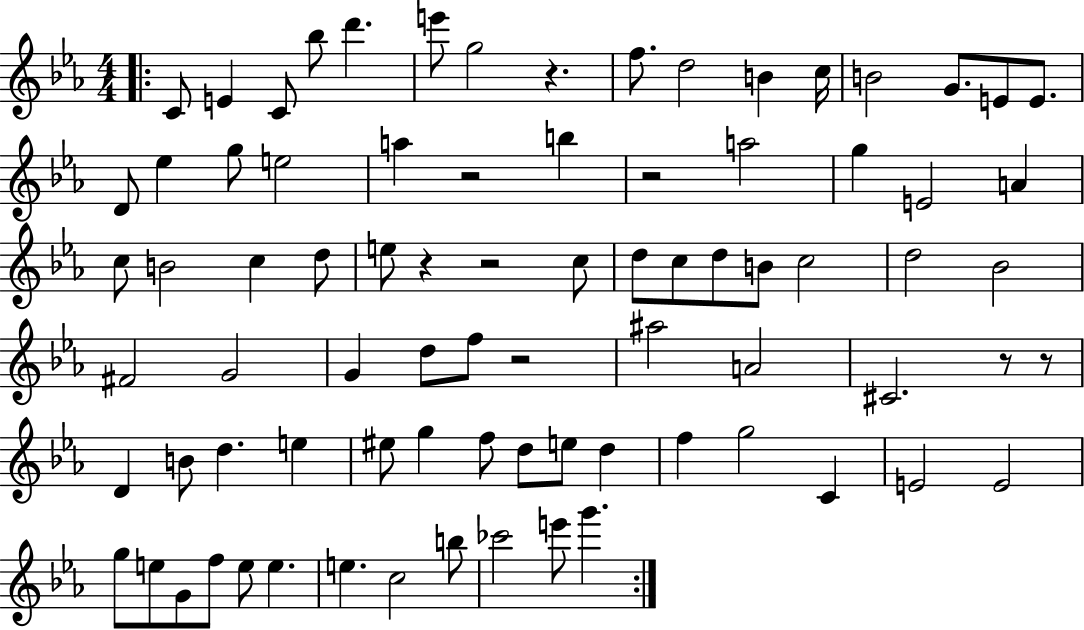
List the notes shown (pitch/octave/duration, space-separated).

C4/e E4/q C4/e Bb5/e D6/q. E6/e G5/h R/q. F5/e. D5/h B4/q C5/s B4/h G4/e. E4/e E4/e. D4/e Eb5/q G5/e E5/h A5/q R/h B5/q R/h A5/h G5/q E4/h A4/q C5/e B4/h C5/q D5/e E5/e R/q R/h C5/e D5/e C5/e D5/e B4/e C5/h D5/h Bb4/h F#4/h G4/h G4/q D5/e F5/e R/h A#5/h A4/h C#4/h. R/e R/e D4/q B4/e D5/q. E5/q E#5/e G5/q F5/e D5/e E5/e D5/q F5/q G5/h C4/q E4/h E4/h G5/e E5/e G4/e F5/e E5/e E5/q. E5/q. C5/h B5/e Cb6/h E6/e G6/q.